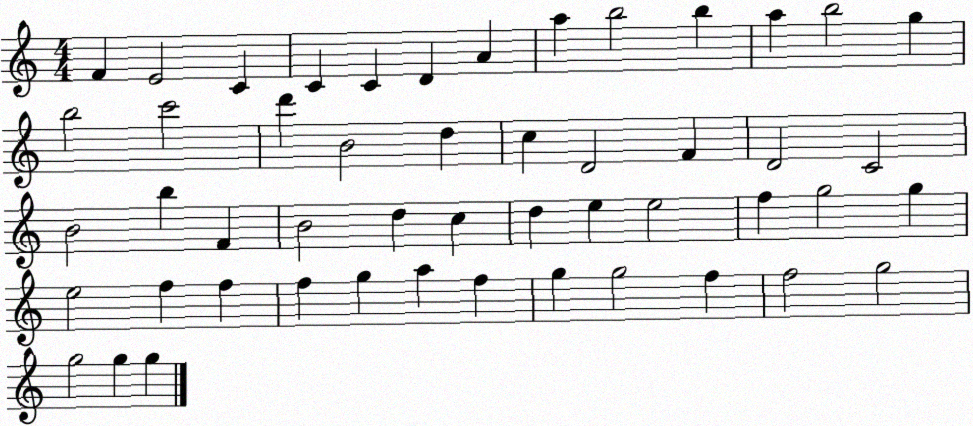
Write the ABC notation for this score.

X:1
T:
M:4/4
L:1/8
K:C
F2 E4 C2 | C2 C2 D2 A2 | a2 b4 b2 | a2 b4 g2 |
b4 c'4 | d'2 B4 d2 | c2 D4 F2 | D4 C4 |
B4 b2 F2 | B4 d2 c2 | d2 e2 e4 | f2 g4 g2 |
e4 f2 f2 | f2 g2 a2 f2 | g2 g4 f2 | f4 g4 |
g4 g2 g2 |]